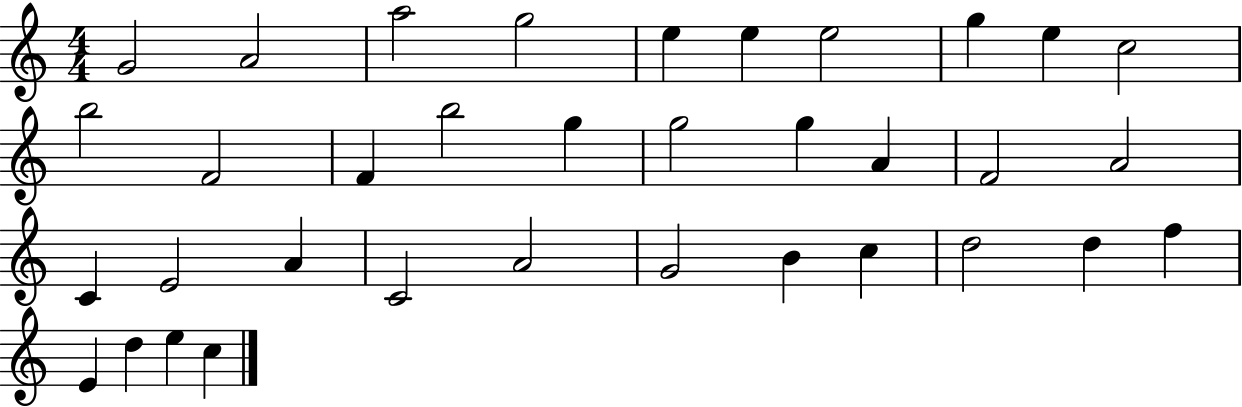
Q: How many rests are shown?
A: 0